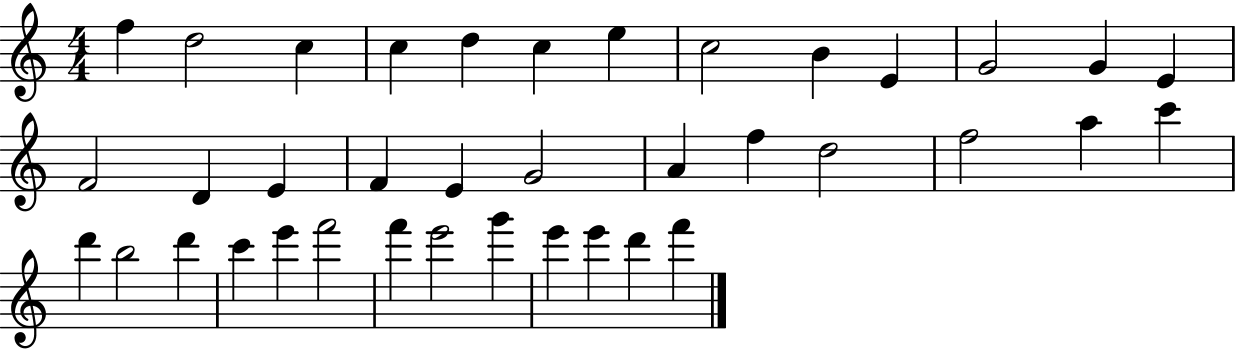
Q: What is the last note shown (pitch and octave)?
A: F6